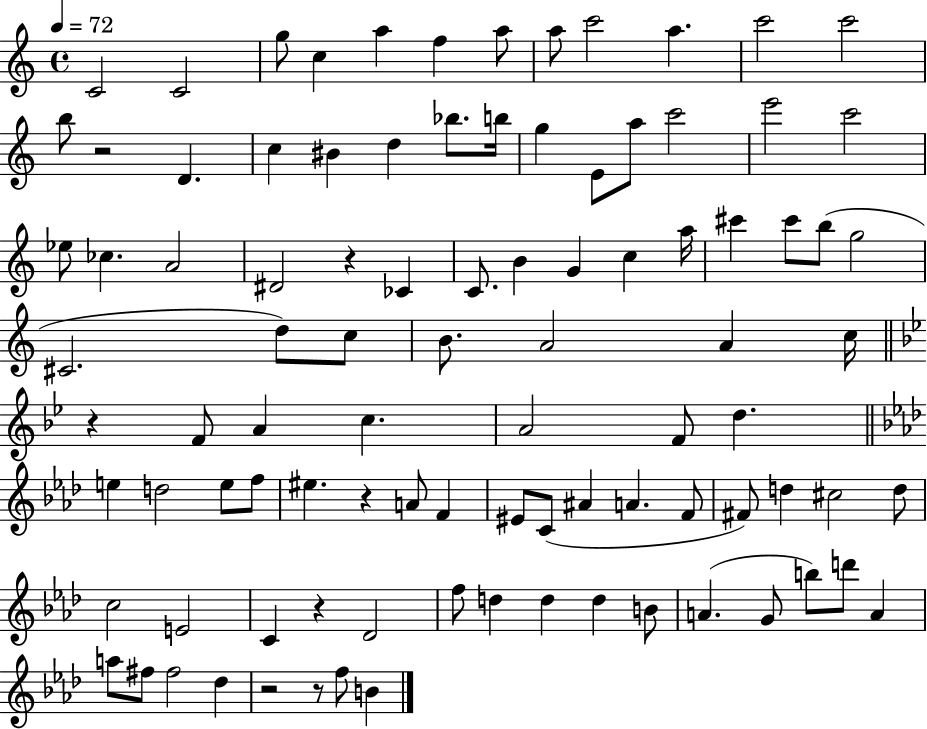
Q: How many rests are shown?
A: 7